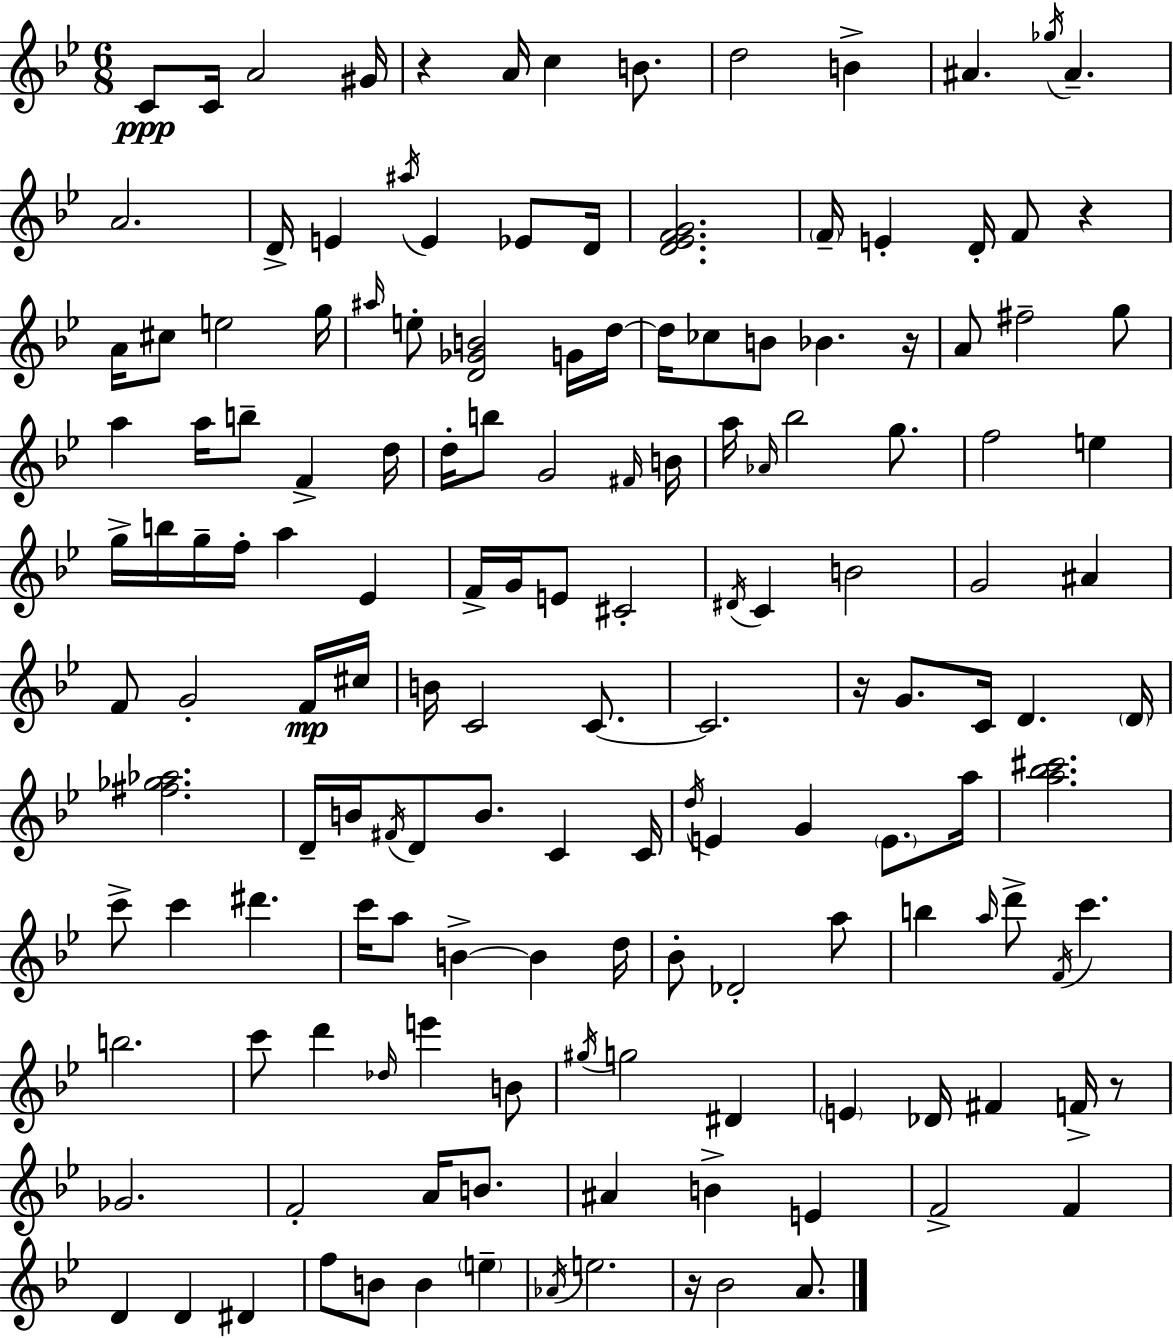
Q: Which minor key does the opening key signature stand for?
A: G minor